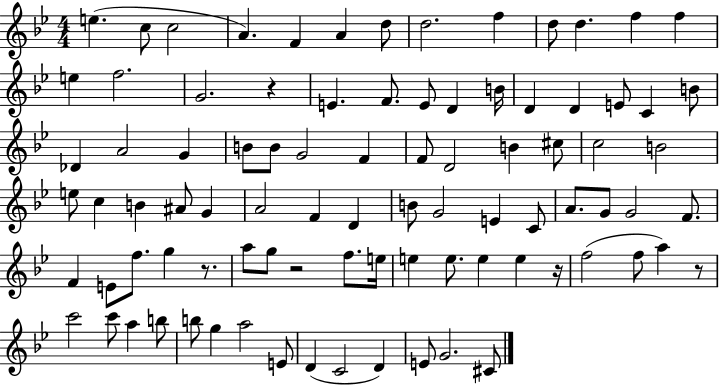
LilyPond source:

{
  \clef treble
  \numericTimeSignature
  \time 4/4
  \key bes \major
  e''4.( c''8 c''2 | a'4.) f'4 a'4 d''8 | d''2. f''4 | d''8 d''4. f''4 f''4 | \break e''4 f''2. | g'2. r4 | e'4. f'8. e'8 d'4 b'16 | d'4 d'4 e'8 c'4 b'8 | \break des'4 a'2 g'4 | b'8 b'8 g'2 f'4 | f'8 d'2 b'4 cis''8 | c''2 b'2 | \break e''8 c''4 b'4 ais'8 g'4 | a'2 f'4 d'4 | b'8 g'2 e'4 c'8 | a'8. g'8 g'2 f'8. | \break f'4 e'8 f''8. g''4 r8. | a''8 g''8 r2 f''8. e''16 | e''4 e''8. e''4 e''4 r16 | f''2( f''8 a''4) r8 | \break c'''2 c'''8 a''4 b''8 | b''8 g''4 a''2 e'8 | d'4( c'2 d'4) | e'8 g'2. cis'8 | \break \bar "|."
}